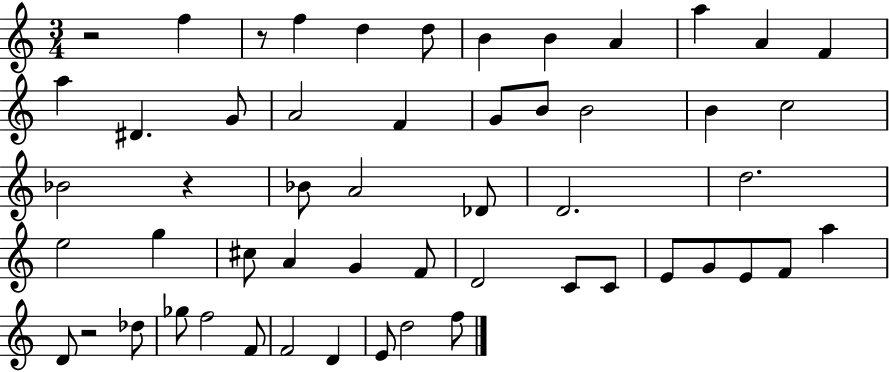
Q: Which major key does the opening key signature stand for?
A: C major